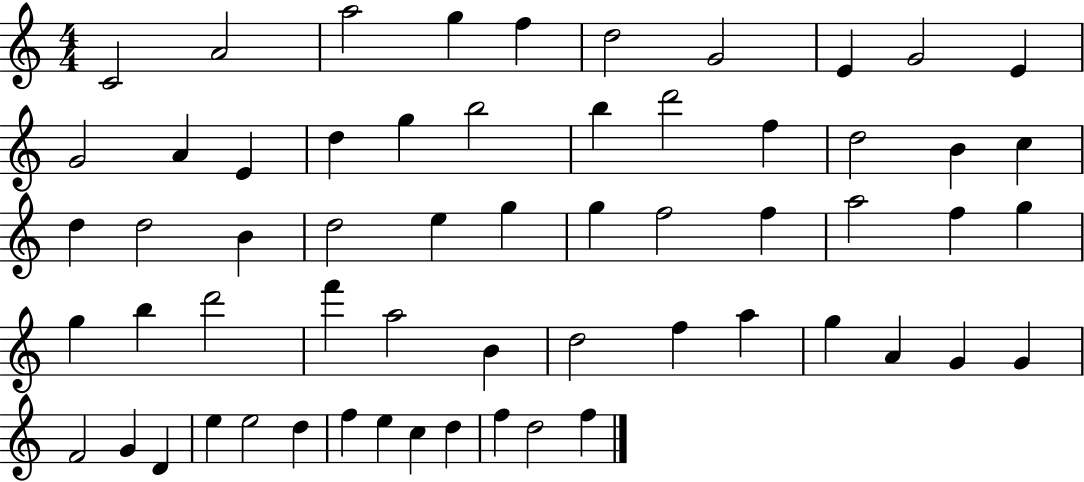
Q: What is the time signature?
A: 4/4